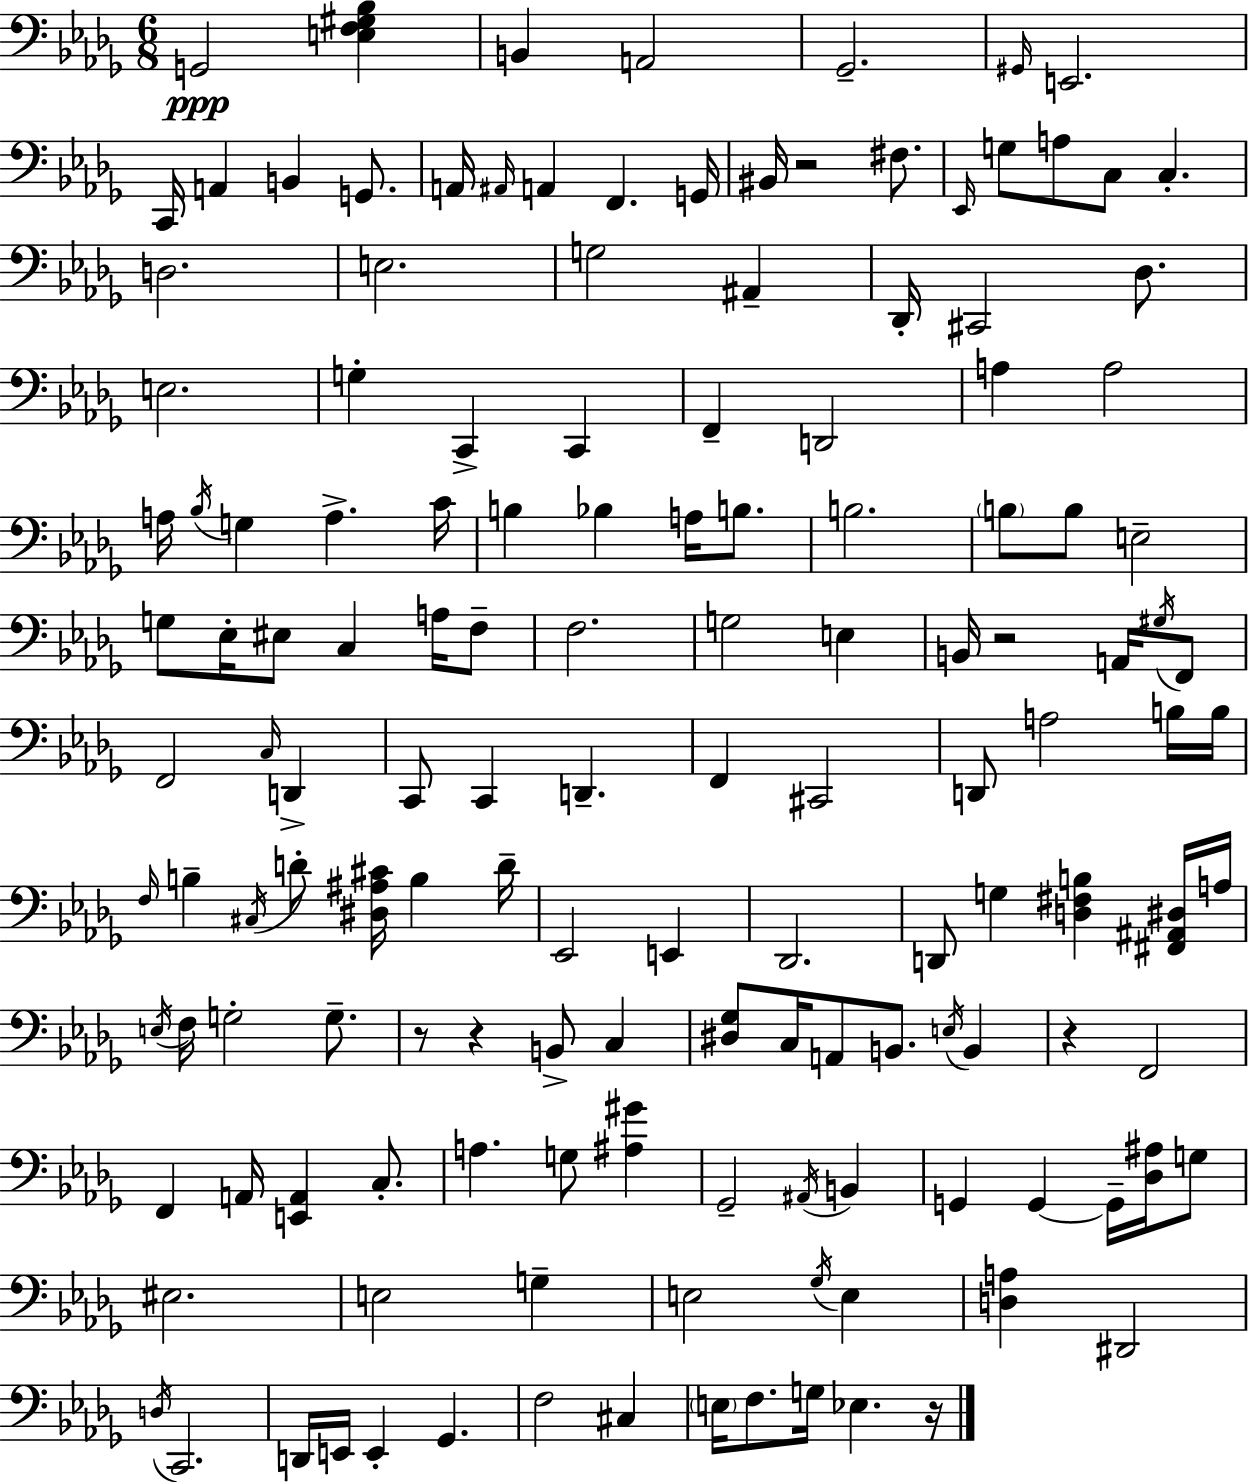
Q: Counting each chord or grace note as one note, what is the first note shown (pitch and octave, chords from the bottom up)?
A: G2